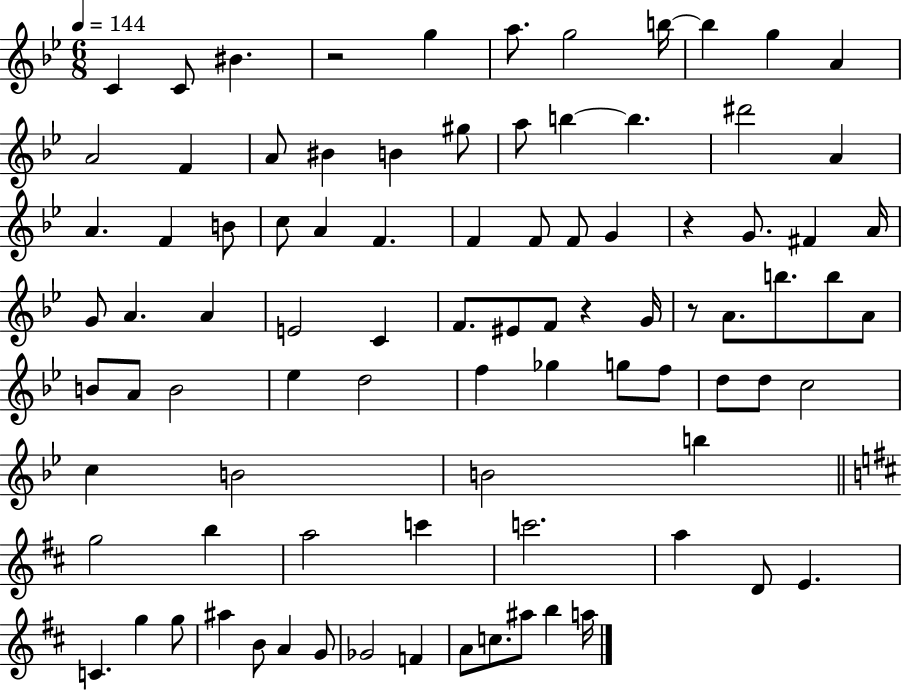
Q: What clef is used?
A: treble